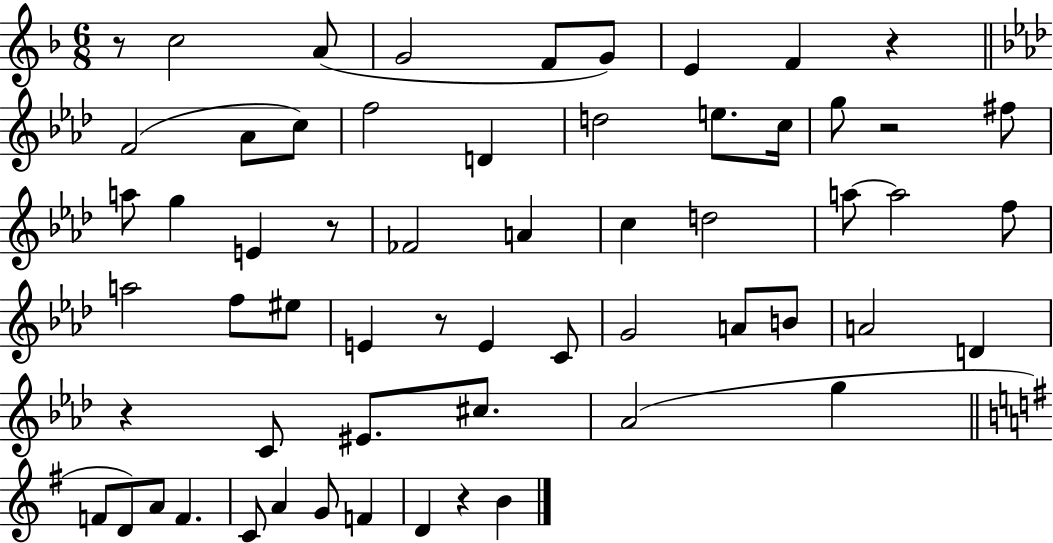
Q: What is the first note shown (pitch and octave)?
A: C5